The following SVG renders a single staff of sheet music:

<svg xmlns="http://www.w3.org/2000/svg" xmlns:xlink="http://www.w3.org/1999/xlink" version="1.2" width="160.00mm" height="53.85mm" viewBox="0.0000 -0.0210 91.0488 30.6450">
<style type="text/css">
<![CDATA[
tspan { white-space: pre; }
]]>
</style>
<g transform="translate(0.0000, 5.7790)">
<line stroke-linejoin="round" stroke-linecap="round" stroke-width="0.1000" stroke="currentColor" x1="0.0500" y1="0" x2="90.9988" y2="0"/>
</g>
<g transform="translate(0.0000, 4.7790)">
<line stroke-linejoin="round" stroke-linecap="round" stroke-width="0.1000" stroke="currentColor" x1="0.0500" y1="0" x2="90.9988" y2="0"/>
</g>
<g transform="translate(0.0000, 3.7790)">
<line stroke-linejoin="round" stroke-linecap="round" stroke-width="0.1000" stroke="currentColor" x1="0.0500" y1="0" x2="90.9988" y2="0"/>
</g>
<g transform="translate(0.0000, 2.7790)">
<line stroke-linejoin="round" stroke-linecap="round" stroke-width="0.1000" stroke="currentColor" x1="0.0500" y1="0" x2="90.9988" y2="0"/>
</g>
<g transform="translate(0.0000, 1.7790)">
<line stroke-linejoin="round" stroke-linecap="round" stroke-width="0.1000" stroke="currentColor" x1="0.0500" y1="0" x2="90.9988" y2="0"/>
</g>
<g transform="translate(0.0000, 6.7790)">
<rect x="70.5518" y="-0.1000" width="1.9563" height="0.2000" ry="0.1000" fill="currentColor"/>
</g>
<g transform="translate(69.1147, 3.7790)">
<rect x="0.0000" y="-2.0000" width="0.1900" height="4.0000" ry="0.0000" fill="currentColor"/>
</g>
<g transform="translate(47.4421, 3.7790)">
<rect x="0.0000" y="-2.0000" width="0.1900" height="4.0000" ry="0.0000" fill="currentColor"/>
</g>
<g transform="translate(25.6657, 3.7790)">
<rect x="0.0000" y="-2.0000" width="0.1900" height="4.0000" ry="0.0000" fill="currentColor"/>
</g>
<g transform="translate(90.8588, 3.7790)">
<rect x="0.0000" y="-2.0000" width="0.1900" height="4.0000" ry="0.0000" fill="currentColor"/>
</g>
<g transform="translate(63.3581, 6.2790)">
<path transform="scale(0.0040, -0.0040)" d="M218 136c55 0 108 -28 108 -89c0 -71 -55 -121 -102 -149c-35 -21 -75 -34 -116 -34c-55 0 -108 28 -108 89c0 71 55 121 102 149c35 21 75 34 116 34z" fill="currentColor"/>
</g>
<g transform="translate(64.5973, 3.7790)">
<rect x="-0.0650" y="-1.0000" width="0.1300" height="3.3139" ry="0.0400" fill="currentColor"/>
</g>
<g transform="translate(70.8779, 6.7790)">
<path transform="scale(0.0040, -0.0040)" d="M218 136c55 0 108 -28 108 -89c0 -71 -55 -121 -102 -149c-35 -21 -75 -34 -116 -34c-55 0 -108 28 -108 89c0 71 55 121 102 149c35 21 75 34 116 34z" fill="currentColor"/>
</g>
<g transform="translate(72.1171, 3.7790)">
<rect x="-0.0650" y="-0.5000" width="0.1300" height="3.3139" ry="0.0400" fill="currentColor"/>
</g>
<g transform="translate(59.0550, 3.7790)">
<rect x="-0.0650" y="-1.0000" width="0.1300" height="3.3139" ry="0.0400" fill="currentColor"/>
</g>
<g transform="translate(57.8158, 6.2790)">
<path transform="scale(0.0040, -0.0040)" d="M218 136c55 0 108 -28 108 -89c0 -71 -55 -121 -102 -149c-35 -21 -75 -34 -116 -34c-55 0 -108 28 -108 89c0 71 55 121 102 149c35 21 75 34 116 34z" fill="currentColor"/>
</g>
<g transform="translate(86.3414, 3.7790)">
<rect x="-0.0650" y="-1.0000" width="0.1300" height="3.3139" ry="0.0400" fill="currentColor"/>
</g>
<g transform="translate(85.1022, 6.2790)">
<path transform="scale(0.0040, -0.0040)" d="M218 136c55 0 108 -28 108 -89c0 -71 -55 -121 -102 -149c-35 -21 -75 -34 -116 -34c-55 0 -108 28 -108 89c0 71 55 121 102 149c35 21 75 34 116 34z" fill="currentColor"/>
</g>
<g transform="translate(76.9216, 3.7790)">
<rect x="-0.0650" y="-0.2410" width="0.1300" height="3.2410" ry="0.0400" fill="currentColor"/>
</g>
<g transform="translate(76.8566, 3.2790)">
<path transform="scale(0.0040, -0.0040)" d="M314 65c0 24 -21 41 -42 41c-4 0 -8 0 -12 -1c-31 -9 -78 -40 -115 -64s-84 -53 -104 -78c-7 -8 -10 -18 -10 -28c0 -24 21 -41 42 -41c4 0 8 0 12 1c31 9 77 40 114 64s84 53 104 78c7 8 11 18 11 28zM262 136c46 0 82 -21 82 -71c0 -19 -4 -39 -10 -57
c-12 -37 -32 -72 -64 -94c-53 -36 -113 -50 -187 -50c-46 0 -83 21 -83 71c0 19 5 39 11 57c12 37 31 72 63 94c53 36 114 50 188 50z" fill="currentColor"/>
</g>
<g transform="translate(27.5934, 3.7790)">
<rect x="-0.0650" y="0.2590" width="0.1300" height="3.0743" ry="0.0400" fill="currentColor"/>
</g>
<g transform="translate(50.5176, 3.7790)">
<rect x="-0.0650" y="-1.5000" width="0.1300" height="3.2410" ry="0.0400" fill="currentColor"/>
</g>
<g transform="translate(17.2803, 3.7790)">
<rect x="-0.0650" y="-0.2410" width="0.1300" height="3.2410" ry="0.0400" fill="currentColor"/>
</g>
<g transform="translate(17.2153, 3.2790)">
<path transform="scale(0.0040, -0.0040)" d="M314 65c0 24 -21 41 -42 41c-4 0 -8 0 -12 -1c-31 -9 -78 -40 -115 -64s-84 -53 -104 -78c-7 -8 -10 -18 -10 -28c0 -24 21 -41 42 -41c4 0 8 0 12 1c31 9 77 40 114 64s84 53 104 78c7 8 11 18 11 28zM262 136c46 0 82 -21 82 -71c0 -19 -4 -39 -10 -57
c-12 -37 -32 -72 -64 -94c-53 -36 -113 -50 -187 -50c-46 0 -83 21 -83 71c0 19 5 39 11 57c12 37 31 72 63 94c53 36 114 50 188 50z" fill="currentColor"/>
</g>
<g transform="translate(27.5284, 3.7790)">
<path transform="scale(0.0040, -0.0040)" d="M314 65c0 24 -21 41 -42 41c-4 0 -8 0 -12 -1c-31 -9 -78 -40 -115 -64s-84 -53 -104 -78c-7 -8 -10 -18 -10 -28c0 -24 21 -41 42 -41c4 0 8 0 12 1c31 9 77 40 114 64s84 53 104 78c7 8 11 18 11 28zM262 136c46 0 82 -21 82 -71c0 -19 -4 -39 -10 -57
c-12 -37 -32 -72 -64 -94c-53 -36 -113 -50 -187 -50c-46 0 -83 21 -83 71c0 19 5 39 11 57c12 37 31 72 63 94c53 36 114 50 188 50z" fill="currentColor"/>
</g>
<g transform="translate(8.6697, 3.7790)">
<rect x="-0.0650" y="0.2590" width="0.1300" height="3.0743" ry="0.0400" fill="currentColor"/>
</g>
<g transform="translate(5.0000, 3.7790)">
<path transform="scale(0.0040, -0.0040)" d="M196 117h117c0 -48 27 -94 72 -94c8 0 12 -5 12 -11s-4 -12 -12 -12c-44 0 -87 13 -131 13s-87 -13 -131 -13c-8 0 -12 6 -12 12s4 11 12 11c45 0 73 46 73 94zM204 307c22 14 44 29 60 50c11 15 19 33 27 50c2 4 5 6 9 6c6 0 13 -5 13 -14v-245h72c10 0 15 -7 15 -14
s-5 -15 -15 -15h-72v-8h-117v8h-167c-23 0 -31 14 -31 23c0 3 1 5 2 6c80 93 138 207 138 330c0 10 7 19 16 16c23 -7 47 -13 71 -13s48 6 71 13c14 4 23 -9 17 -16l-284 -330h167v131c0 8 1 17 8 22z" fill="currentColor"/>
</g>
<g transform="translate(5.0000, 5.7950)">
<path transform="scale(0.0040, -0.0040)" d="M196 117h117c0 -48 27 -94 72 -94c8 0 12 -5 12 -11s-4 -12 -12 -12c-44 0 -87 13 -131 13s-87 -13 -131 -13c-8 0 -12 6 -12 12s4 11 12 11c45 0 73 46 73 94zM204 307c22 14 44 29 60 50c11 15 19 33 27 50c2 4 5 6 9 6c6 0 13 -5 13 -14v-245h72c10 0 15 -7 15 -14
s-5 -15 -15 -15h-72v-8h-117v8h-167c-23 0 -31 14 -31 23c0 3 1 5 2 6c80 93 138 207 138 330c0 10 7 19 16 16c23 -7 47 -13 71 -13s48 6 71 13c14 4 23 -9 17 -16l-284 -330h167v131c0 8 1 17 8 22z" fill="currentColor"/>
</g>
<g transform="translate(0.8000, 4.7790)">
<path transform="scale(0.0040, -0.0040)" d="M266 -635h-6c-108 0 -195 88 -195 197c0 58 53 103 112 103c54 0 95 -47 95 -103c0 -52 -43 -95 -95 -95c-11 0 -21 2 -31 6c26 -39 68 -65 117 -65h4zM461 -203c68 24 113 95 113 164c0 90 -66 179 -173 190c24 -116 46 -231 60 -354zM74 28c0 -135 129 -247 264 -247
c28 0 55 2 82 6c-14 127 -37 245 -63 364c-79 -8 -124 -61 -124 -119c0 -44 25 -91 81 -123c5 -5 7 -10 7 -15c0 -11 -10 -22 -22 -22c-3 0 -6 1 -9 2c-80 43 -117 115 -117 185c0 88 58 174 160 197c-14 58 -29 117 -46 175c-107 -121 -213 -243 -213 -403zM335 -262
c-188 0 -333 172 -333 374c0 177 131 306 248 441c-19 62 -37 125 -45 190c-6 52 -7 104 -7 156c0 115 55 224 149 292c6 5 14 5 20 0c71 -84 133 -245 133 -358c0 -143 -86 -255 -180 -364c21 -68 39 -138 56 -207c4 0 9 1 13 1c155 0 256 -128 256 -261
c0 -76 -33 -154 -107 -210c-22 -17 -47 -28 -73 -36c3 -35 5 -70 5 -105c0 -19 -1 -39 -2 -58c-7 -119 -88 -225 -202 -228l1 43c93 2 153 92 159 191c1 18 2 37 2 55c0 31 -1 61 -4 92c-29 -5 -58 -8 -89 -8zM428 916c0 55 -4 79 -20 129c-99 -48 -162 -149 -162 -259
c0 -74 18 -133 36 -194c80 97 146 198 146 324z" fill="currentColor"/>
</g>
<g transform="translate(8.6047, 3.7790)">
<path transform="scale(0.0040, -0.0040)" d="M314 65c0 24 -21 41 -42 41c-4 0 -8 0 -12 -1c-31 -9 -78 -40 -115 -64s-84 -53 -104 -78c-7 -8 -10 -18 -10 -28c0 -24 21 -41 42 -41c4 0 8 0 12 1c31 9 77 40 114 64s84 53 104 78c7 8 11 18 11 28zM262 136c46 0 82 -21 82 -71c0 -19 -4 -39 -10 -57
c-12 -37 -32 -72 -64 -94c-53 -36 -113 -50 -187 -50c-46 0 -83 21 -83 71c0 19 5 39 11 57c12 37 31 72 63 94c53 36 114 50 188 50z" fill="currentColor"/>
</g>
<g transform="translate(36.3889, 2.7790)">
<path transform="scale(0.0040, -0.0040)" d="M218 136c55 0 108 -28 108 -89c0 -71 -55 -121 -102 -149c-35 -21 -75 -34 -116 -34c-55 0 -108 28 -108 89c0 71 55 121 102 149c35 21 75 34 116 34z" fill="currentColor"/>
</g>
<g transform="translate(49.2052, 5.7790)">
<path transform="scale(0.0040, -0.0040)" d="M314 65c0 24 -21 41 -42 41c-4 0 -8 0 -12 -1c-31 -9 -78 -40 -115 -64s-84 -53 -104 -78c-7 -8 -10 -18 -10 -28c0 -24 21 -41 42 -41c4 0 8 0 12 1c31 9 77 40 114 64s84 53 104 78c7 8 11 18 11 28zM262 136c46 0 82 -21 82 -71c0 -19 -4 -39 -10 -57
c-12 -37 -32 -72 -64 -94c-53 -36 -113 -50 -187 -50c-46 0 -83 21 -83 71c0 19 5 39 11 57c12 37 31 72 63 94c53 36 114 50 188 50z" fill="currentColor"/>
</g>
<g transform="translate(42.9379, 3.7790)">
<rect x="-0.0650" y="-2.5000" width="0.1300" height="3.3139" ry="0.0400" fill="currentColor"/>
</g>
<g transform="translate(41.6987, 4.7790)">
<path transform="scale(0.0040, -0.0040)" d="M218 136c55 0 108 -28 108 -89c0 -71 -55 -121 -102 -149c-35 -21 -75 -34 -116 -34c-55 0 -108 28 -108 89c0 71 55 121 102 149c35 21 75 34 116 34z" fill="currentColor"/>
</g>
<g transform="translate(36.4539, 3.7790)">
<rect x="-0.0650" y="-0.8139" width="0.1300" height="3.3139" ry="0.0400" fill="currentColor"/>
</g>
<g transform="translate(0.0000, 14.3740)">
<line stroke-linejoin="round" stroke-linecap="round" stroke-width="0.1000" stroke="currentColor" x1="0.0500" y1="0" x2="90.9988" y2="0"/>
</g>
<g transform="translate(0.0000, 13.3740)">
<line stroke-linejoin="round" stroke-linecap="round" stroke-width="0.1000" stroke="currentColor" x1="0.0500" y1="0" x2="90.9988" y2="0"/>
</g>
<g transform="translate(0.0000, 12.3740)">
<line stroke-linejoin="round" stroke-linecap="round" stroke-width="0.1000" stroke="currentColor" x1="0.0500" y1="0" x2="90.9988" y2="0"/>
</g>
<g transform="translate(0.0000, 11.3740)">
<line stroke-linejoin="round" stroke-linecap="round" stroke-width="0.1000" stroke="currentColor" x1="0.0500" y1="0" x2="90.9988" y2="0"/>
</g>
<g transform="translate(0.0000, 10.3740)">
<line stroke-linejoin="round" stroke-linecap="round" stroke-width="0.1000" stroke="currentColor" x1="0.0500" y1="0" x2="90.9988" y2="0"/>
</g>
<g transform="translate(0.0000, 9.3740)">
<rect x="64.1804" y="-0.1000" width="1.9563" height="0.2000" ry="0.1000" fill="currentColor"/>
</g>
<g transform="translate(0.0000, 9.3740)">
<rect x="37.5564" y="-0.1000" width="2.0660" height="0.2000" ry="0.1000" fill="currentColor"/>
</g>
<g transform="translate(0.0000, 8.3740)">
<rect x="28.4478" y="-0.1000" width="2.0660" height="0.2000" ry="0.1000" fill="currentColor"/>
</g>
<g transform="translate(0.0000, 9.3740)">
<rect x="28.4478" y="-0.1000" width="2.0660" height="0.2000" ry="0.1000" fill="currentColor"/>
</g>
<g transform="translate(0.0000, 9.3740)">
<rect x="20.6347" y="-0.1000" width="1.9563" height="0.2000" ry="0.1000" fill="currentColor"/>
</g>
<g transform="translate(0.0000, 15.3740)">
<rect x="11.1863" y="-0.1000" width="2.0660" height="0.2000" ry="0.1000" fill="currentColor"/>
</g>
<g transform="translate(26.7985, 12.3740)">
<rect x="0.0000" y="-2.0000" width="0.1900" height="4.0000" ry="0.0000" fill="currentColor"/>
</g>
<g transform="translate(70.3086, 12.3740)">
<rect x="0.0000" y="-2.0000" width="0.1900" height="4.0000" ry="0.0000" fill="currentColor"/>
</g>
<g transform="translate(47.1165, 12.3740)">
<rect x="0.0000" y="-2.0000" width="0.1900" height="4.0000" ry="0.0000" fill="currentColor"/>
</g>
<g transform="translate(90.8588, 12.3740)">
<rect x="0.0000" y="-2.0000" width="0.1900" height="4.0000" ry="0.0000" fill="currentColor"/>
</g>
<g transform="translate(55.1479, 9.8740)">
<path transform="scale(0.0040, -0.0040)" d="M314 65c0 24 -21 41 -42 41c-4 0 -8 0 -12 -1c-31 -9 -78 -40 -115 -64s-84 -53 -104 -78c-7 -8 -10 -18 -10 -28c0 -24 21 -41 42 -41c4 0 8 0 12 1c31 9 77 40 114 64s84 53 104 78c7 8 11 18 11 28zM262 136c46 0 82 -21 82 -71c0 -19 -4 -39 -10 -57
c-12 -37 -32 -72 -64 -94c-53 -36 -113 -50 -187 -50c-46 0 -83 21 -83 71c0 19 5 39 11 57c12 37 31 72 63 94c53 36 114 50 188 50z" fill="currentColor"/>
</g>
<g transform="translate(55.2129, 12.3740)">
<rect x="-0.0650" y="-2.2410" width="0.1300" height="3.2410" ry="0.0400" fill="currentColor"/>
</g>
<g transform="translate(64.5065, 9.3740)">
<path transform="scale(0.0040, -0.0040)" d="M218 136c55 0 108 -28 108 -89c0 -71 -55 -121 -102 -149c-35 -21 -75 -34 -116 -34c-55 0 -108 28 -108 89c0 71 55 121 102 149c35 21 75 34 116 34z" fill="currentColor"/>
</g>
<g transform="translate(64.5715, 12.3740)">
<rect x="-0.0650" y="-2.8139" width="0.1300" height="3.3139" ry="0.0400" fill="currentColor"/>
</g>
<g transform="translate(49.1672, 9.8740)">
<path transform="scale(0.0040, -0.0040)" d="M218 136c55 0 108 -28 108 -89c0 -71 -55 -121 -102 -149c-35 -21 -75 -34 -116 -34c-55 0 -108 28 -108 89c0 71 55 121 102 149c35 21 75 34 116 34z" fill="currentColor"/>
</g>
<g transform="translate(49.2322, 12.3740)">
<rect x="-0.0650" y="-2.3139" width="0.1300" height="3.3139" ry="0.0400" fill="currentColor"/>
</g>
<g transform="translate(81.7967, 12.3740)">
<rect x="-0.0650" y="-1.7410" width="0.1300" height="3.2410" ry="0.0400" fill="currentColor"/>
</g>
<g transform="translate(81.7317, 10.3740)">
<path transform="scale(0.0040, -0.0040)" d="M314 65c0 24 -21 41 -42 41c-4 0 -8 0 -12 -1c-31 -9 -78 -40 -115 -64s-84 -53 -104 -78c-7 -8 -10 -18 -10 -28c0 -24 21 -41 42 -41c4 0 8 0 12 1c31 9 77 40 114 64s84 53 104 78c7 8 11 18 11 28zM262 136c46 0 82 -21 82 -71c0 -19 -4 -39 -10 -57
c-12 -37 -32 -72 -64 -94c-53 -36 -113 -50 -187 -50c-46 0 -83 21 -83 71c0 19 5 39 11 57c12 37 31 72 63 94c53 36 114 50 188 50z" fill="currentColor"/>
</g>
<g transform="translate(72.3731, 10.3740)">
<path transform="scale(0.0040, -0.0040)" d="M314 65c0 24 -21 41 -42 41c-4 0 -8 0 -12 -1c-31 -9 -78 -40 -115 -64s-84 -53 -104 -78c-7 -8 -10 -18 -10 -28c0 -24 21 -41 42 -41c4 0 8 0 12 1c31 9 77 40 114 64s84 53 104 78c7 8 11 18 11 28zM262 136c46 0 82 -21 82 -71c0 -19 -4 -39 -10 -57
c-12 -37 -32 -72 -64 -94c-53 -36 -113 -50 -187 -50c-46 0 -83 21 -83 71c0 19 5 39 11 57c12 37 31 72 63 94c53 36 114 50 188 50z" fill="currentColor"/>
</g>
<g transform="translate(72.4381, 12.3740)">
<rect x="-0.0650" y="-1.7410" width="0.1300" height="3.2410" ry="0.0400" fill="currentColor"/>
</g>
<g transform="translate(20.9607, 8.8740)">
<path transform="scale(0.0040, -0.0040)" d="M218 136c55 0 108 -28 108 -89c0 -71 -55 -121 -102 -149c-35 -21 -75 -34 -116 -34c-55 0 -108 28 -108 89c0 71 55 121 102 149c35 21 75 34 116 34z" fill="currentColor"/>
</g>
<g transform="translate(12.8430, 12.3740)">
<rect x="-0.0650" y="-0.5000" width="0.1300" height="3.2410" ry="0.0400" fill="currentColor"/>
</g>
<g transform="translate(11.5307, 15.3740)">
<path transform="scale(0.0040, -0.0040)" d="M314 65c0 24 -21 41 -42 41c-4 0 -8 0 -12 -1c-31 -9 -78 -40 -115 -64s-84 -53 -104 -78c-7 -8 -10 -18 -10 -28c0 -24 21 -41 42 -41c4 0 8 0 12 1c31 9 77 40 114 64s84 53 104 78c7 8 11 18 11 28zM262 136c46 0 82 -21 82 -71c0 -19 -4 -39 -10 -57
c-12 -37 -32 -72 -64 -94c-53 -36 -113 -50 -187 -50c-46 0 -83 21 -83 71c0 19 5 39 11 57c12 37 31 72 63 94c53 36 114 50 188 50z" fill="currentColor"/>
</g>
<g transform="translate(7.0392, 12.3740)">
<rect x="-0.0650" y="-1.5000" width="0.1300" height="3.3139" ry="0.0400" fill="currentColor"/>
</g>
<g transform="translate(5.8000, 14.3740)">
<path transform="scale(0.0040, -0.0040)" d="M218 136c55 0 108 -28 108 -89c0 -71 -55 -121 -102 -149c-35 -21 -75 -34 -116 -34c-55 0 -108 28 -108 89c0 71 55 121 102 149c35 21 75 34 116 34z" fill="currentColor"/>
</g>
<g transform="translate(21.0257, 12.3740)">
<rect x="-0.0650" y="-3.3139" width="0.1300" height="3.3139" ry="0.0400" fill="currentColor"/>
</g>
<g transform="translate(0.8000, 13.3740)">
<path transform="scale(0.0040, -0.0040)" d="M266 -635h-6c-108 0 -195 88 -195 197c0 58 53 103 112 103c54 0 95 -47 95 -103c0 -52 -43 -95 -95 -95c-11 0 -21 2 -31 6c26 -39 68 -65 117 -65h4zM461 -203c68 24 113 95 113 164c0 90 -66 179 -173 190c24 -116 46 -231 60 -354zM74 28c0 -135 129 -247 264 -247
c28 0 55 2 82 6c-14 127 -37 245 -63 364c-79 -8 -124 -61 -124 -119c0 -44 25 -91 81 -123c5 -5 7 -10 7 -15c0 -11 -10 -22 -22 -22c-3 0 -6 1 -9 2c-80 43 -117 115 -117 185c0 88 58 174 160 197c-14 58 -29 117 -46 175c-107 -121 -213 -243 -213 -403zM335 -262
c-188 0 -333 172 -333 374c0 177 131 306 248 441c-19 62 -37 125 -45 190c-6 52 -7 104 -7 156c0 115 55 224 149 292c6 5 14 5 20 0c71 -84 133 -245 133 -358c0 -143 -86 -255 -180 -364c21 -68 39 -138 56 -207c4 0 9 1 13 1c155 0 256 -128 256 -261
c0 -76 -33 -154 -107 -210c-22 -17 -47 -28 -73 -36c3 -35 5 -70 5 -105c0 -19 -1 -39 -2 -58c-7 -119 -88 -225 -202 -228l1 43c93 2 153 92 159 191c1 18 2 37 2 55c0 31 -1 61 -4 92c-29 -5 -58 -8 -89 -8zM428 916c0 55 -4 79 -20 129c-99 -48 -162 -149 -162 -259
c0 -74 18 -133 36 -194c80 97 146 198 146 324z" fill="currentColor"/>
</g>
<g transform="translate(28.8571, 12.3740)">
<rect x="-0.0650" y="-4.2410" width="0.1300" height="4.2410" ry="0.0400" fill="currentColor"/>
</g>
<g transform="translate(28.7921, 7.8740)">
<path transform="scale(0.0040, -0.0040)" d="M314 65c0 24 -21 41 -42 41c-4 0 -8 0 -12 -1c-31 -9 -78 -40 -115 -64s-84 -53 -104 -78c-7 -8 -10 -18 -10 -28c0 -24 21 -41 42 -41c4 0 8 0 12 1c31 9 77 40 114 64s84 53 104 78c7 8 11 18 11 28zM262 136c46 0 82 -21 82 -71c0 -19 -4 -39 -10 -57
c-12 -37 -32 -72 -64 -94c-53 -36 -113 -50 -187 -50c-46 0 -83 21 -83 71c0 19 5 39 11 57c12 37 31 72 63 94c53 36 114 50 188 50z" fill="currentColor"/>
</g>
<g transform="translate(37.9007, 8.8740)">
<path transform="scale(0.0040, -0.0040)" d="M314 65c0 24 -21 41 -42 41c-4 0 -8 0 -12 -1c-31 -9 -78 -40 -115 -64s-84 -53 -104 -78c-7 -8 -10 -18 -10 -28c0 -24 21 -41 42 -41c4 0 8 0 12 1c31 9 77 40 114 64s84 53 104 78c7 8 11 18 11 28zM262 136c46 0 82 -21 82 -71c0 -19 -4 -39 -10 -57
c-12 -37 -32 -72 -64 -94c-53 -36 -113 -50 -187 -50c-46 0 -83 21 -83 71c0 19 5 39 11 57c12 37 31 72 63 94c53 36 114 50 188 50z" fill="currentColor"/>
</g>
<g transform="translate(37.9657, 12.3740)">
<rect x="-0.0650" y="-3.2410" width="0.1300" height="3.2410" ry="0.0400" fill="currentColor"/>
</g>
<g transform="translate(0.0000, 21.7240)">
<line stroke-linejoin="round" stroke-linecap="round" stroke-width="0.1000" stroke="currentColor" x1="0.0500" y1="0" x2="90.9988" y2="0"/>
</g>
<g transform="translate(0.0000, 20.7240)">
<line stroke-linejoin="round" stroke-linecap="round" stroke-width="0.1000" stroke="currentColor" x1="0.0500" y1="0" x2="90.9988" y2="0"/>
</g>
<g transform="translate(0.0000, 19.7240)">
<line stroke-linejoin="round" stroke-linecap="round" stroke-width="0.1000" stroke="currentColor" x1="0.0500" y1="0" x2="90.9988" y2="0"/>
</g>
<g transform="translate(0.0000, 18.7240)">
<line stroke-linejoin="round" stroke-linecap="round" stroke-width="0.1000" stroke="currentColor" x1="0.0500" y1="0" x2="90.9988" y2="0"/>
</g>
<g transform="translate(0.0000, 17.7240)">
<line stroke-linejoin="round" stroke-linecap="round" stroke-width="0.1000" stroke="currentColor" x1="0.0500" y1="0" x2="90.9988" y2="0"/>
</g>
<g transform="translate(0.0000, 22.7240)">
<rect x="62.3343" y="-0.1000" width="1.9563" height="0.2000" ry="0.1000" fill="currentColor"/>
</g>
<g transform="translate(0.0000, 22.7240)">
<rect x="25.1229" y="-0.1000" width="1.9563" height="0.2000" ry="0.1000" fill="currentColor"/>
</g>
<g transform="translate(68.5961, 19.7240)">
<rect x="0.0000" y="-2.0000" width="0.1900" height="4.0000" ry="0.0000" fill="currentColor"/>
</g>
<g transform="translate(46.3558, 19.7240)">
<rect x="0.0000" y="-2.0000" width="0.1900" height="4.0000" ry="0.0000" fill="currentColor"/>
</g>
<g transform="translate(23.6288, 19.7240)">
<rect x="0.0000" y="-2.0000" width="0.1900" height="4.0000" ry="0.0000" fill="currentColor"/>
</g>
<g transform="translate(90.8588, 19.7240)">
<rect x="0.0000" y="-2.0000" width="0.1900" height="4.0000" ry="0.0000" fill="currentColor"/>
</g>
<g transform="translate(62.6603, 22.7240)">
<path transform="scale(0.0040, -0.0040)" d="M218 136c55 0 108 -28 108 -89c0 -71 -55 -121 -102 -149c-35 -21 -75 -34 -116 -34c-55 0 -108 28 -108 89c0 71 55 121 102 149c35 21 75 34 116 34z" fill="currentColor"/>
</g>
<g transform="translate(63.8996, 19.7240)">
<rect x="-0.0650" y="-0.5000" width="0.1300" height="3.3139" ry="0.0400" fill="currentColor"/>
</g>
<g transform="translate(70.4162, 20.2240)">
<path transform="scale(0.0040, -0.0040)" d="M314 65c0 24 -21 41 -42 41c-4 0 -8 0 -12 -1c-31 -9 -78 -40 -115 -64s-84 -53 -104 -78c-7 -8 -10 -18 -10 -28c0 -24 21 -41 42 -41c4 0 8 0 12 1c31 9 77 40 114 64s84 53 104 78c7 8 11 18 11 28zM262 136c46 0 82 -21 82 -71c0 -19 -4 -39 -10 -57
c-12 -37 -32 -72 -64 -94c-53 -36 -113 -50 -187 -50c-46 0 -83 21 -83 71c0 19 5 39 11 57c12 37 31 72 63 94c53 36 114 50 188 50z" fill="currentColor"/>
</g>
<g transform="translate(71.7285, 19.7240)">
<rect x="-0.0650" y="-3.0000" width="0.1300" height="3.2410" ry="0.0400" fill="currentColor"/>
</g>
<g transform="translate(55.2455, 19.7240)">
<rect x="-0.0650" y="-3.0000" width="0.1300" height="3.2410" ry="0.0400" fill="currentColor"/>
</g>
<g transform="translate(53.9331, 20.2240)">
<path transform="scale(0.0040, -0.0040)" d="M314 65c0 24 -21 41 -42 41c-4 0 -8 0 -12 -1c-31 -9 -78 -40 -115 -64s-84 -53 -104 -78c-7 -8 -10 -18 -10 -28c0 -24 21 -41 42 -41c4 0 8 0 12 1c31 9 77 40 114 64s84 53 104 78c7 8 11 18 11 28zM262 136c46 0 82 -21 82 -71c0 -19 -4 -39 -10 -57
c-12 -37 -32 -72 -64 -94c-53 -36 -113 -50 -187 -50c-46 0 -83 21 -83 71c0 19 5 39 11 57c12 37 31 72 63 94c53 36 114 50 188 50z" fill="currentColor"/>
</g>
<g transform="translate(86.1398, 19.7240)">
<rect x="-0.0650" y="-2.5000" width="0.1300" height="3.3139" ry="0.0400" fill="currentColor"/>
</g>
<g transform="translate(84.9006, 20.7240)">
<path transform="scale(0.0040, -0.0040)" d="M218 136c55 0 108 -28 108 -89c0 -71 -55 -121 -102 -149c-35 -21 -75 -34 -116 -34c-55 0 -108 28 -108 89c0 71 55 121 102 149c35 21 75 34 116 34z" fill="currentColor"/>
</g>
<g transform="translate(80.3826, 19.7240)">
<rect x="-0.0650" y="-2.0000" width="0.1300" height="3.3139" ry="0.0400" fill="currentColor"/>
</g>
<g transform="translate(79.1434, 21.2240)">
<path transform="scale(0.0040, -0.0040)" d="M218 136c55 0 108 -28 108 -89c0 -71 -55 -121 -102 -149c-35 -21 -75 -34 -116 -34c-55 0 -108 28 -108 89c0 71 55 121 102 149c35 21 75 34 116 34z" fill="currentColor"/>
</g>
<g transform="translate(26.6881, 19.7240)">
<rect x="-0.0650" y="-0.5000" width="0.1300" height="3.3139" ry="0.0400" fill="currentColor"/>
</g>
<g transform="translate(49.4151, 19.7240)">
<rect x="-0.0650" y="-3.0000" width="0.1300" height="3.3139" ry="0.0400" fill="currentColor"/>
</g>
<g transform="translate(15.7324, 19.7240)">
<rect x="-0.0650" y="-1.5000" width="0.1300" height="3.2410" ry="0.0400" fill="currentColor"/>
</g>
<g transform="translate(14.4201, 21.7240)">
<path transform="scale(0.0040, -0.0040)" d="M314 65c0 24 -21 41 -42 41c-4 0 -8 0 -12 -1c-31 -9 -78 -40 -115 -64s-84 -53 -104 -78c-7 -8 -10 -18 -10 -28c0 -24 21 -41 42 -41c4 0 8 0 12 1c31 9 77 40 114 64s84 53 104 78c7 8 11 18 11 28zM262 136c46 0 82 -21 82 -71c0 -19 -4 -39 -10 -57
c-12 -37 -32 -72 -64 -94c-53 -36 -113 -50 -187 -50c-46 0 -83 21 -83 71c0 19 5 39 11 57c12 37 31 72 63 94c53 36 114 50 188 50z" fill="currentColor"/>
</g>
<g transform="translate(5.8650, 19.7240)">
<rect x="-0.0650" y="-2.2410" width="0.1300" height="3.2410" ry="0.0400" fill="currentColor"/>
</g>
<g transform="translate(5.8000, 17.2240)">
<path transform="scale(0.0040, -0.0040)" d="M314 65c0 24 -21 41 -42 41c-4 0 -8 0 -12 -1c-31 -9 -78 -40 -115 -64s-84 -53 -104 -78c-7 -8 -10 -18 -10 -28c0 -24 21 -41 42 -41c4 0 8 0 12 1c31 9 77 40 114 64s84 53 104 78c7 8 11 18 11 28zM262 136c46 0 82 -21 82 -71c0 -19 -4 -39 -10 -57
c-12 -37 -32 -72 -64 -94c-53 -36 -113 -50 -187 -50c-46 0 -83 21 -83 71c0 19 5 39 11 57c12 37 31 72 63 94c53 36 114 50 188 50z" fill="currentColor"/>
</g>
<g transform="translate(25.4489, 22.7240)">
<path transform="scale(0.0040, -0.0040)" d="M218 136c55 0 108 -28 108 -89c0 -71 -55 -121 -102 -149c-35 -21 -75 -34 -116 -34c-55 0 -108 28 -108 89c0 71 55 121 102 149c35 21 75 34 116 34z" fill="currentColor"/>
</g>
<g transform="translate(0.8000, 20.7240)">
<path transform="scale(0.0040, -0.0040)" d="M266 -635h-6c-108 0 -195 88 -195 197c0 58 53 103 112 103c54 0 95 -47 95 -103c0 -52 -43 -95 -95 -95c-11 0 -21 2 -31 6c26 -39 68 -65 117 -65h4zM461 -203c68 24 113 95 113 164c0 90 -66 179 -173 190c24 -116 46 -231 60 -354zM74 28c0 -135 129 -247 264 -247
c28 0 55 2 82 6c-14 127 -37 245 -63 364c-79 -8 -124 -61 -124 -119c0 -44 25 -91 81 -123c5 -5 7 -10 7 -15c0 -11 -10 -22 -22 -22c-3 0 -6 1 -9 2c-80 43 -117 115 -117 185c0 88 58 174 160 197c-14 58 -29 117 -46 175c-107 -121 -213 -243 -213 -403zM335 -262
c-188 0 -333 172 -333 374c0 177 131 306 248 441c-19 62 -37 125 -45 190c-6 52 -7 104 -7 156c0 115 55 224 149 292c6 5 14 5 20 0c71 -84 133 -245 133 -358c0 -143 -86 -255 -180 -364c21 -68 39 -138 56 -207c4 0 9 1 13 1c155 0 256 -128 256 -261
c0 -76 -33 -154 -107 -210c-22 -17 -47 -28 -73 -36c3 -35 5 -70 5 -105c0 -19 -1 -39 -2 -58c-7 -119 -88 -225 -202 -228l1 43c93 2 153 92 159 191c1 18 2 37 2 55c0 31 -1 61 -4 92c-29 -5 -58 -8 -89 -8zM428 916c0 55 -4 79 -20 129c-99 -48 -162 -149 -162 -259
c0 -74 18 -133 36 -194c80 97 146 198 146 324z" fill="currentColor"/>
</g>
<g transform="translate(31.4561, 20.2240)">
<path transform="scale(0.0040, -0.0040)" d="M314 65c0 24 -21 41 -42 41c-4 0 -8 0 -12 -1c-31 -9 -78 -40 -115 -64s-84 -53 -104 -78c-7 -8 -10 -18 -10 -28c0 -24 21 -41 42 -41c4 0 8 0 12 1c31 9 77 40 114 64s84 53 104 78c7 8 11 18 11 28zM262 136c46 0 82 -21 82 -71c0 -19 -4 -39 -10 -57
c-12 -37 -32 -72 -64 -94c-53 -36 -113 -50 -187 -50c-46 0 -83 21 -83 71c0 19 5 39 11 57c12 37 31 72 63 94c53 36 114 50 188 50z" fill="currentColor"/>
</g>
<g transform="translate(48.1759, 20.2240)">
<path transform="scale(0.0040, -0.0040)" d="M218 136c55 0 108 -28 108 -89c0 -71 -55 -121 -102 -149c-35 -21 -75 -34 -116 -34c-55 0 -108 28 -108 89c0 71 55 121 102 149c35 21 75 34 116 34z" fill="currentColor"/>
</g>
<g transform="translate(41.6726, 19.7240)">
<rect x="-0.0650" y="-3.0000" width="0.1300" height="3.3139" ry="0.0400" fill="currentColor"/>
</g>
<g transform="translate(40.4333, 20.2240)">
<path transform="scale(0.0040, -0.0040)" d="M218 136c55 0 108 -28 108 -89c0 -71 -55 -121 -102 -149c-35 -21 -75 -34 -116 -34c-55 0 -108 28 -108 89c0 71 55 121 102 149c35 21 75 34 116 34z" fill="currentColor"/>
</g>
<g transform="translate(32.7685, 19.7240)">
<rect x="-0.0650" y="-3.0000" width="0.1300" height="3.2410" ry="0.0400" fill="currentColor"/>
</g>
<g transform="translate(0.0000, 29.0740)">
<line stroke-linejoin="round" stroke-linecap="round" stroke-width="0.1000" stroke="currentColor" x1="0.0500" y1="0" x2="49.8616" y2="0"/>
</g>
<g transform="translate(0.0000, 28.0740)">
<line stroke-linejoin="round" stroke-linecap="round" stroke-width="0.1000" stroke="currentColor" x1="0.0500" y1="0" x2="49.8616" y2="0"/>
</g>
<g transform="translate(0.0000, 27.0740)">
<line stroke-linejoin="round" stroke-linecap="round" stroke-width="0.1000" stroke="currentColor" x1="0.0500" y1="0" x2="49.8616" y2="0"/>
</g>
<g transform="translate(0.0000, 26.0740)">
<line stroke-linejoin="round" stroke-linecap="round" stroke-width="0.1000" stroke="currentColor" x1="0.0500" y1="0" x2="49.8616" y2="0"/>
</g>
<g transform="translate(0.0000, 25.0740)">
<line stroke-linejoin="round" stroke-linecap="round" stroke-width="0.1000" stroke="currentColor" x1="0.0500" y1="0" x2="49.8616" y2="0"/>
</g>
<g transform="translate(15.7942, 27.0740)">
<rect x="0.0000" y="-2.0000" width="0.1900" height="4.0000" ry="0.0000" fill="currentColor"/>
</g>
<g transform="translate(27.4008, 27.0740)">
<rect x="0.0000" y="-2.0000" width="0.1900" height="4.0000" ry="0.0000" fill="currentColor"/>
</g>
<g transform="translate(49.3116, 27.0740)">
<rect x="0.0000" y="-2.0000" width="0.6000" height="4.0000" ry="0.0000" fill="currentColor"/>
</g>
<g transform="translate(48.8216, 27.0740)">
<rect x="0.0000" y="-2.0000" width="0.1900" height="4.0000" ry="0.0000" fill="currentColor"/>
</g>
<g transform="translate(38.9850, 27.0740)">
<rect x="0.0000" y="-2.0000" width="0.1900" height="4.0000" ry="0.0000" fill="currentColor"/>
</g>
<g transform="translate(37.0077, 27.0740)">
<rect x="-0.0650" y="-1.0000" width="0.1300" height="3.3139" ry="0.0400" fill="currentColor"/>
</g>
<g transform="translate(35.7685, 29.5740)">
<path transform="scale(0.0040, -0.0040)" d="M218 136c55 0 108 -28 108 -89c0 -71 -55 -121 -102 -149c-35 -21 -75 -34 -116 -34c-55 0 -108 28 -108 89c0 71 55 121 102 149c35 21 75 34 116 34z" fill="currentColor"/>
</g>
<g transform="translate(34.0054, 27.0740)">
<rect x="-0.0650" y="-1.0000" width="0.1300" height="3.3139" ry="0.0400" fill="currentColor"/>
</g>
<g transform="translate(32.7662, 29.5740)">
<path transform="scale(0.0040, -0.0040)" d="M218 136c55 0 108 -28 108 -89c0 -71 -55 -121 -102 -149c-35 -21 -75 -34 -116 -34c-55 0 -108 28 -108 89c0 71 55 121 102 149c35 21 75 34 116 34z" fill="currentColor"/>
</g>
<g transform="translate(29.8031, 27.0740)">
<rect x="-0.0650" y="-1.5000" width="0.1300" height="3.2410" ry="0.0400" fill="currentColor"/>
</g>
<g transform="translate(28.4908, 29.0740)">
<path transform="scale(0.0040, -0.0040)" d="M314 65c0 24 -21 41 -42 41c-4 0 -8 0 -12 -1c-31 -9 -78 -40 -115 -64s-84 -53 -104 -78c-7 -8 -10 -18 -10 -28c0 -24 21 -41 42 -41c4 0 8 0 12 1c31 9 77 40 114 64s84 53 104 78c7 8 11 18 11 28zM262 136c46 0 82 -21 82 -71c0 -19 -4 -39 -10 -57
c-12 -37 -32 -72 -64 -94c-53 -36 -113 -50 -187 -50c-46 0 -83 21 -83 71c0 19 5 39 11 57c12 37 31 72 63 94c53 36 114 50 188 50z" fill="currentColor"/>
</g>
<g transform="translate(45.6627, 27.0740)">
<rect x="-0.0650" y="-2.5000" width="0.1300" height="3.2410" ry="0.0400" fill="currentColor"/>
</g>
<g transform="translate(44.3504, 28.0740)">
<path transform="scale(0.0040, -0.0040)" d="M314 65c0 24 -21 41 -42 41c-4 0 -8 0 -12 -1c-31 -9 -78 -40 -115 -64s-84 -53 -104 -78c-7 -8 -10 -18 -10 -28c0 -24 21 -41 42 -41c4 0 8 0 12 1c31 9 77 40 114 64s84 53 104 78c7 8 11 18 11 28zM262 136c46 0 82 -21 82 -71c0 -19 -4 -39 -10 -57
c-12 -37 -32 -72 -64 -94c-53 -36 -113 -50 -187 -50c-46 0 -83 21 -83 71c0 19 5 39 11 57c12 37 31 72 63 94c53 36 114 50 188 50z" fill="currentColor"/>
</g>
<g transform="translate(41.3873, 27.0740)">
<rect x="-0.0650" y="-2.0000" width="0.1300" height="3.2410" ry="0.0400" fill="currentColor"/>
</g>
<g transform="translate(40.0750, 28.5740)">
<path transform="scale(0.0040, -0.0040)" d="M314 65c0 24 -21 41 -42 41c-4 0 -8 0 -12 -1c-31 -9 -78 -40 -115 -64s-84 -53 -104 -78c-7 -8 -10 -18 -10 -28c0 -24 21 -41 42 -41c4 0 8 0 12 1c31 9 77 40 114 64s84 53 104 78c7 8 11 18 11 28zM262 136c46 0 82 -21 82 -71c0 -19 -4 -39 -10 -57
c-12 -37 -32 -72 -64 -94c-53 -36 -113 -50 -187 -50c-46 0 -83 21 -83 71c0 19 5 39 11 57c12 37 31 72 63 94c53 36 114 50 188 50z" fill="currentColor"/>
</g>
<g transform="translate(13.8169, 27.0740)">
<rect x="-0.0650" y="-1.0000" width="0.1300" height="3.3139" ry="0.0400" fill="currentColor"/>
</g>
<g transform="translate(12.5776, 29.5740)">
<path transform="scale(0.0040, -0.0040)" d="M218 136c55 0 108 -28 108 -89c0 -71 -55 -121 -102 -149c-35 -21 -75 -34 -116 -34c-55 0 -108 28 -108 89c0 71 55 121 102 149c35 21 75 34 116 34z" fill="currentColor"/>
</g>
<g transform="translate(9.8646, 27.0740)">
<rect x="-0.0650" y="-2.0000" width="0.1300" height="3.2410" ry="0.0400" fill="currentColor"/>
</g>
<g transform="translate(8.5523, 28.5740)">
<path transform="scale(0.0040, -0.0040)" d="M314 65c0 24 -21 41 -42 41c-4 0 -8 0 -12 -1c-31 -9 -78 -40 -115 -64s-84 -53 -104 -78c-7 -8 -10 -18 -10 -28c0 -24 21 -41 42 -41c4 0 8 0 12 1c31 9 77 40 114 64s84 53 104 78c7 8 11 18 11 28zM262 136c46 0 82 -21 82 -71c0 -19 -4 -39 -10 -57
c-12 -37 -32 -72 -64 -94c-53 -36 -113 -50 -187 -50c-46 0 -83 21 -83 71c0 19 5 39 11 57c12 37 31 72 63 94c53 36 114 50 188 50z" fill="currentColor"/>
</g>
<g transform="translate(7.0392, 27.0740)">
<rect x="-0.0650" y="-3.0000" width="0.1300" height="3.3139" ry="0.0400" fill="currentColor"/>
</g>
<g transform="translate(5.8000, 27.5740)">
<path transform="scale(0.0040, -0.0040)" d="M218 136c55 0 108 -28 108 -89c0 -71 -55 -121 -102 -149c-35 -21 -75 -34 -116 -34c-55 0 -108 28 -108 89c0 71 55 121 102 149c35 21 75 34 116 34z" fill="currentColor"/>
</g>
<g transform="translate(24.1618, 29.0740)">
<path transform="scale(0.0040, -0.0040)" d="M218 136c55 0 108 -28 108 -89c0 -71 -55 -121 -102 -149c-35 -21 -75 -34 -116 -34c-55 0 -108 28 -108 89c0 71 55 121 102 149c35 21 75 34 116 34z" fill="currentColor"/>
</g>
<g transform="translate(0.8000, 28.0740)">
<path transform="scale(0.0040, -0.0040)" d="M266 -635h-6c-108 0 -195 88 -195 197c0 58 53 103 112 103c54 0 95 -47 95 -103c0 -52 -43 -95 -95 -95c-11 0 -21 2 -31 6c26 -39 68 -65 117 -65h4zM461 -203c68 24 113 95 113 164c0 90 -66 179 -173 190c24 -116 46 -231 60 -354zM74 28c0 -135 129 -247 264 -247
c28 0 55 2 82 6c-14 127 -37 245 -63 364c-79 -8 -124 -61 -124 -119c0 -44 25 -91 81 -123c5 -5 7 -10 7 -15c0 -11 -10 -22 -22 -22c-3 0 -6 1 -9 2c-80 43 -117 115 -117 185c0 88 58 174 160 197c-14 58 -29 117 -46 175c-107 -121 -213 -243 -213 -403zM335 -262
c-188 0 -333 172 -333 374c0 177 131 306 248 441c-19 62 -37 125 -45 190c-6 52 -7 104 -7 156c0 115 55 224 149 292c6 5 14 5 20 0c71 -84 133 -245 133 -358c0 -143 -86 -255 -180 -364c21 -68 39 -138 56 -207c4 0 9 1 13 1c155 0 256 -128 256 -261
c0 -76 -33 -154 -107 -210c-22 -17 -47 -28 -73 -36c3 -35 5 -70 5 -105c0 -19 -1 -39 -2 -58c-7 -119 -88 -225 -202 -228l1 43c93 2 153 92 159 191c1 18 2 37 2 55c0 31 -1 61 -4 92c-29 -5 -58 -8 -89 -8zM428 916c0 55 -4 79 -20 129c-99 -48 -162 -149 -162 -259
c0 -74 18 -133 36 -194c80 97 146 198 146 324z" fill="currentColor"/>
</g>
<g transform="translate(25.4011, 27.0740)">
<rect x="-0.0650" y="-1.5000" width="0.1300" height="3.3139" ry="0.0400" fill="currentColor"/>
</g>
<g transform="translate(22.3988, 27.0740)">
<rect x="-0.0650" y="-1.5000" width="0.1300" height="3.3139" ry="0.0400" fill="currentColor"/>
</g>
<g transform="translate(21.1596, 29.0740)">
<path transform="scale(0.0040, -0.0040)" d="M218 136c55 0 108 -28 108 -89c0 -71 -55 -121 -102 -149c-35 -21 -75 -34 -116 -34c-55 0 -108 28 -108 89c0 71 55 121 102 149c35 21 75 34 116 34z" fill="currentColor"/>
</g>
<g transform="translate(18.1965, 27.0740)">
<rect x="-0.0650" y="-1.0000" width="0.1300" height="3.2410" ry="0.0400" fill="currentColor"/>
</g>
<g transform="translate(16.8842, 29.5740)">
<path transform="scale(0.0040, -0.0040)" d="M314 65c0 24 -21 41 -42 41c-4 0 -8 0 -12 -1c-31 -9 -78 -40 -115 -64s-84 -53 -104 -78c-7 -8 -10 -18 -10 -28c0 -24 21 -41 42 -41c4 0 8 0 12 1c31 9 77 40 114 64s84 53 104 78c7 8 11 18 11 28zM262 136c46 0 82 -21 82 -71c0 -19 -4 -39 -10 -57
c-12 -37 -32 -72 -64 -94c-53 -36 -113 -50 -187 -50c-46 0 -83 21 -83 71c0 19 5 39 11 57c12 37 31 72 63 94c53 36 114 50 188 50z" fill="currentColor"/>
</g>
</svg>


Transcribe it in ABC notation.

X:1
T:
M:4/4
L:1/8
K:C
B4 c4 | B4 d2 G2 | E4 D2 D2 | C2 c4 D2 |
E2 C4 b2 | d'4 b4 | g2 g4 a2 | f4 f4 |
g4 E4 | C2 A4 A2 | A2 A4 C2 | A4 F2 G2 |
A2 F4 D2 | D4 E2 E2 | E4 D2 D2 | F4 G4 |]